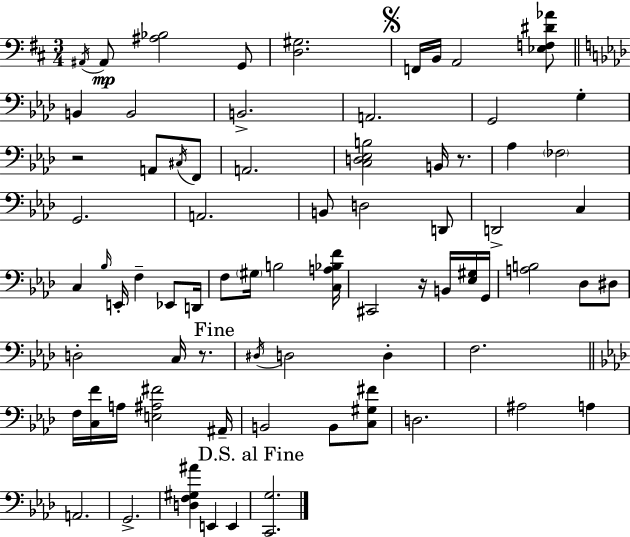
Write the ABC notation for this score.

X:1
T:
M:3/4
L:1/8
K:D clef=bass
{/^A,,/2} !mp!^A,, [^A,_B,]4 G,, | [D,^G,]6 !segno!| =F,,/2 B,,/2 A,,4 [_E,=F,^D_A] ||
K:Fm clef=bass
=B,,2 =B,,4 | !accent!=B,,6 | =A,,6 | G,,4 .G,2 |
z4 =A,, {/^C,/2} F,, | =A,,6 | [C,=D,E,=B,]4 =B,,/2 z3/2 | A,2 _F,4 |
G,,6 | =A,,6 | =B,, =D,4 =D,, | !accent!=D,,4 C,2 |
C,2 {B,/2} .=E,,/2 !tenuto!F,2 _E,, =D,,/2 | F, ^G,/2 =B,4 [C,=A,_B,F]/2 | ^C,,4 z/2 =B,,/2 [E,^G,]/2 =G,,/2 | [=A,=B,]4 D, ^D, |
.=D,4 C,/2 z3/2 "^Fine"| {/^D,/2} =D,4 .=D,2 | F,6 ||
K:Ab clef=bass
F,/2 [C,F]/2 =A,/2 [=E,^A,^F]4 !tenuto!^A,,/2 | =B,,4 =B,, [C,^G,^F] | =D,6 | ^A,4 =A,2 |
=A,,6 | !accent!G,,6 | [=D,F,^G,^A]2 =E,,2 =E,,2 | [C,,G,]6 "^D.S. al Fine"|]